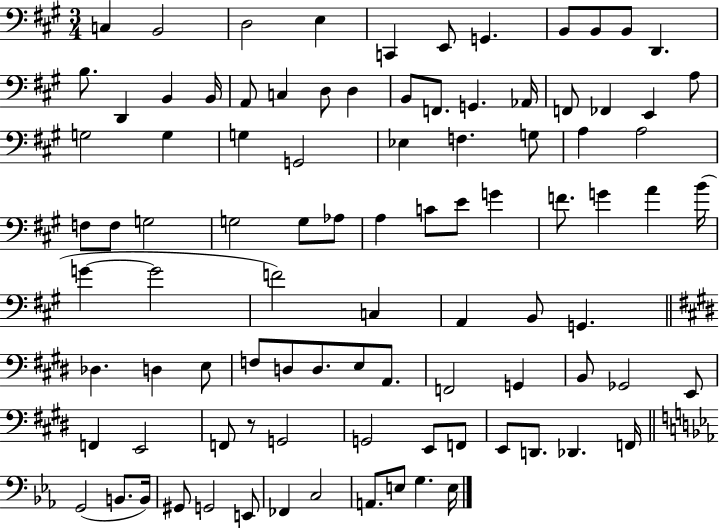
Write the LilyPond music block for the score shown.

{
  \clef bass
  \numericTimeSignature
  \time 3/4
  \key a \major
  c4 b,2 | d2 e4 | c,4 e,8 g,4. | b,8 b,8 b,8 d,4. | \break b8. d,4 b,4 b,16 | a,8 c4 d8 d4 | b,8 f,8. g,4. aes,16 | f,8 fes,4 e,4 a8 | \break g2 g4 | g4 g,2 | ees4 f4. g8 | a4 a2 | \break f8 f8 g2 | g2 g8 aes8 | a4 c'8 e'8 g'4 | f'8. g'4 a'4 b'16( | \break g'4~ g'2 | f'2) c4 | a,4 b,8 g,4. | \bar "||" \break \key e \major des4. d4 e8 | f8 d8 d8. e8 a,8. | f,2 g,4 | b,8 ges,2 e,8 | \break f,4 e,2 | f,8 r8 g,2 | g,2 e,8 f,8 | e,8 d,8. des,4. f,16 | \break \bar "||" \break \key ees \major g,2( b,8. b,16) | gis,8 g,2 e,8 | fes,4 c2 | a,8. e8 g4. e16 | \break \bar "|."
}